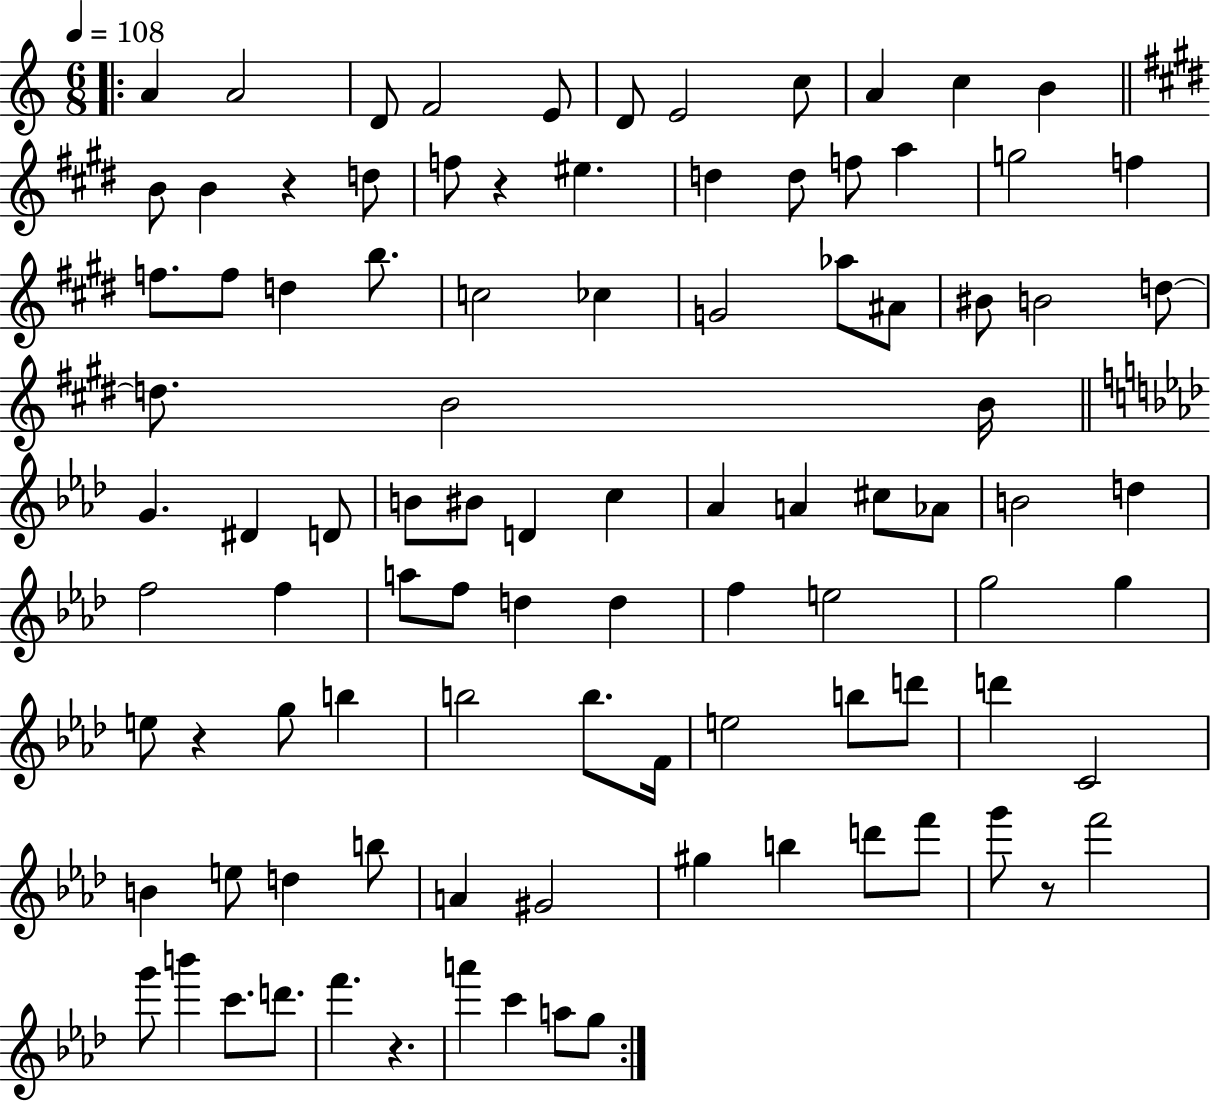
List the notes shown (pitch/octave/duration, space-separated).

A4/q A4/h D4/e F4/h E4/e D4/e E4/h C5/e A4/q C5/q B4/q B4/e B4/q R/q D5/e F5/e R/q E#5/q. D5/q D5/e F5/e A5/q G5/h F5/q F5/e. F5/e D5/q B5/e. C5/h Cb5/q G4/h Ab5/e A#4/e B#4/e B4/h D5/e D5/e. B4/h B4/s G4/q. D#4/q D4/e B4/e B#4/e D4/q C5/q Ab4/q A4/q C#5/e Ab4/e B4/h D5/q F5/h F5/q A5/e F5/e D5/q D5/q F5/q E5/h G5/h G5/q E5/e R/q G5/e B5/q B5/h B5/e. F4/s E5/h B5/e D6/e D6/q C4/h B4/q E5/e D5/q B5/e A4/q G#4/h G#5/q B5/q D6/e F6/e G6/e R/e F6/h G6/e B6/q C6/e. D6/e. F6/q. R/q. A6/q C6/q A5/e G5/e